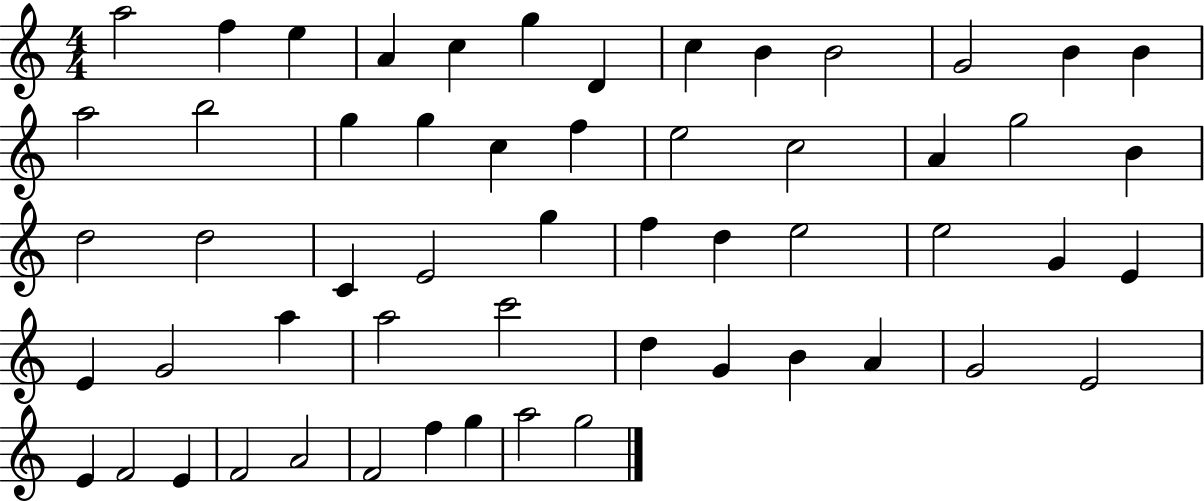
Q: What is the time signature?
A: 4/4